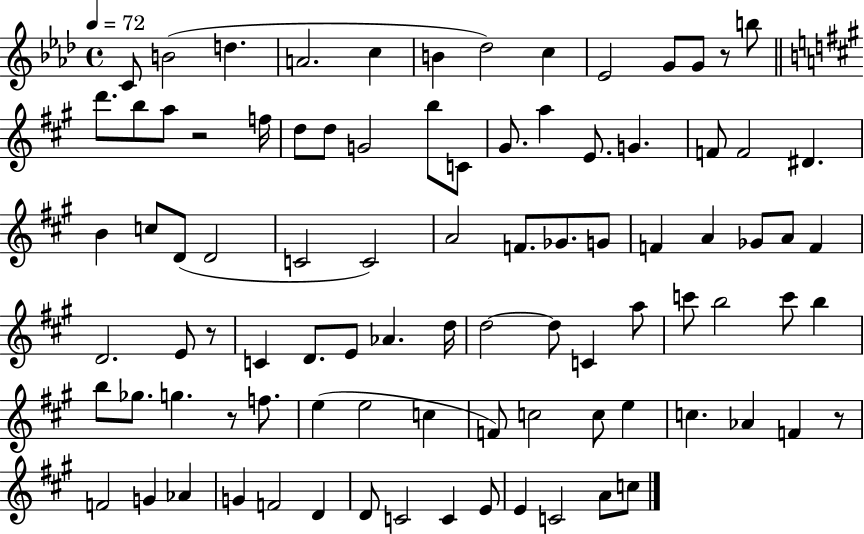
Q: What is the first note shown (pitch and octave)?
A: C4